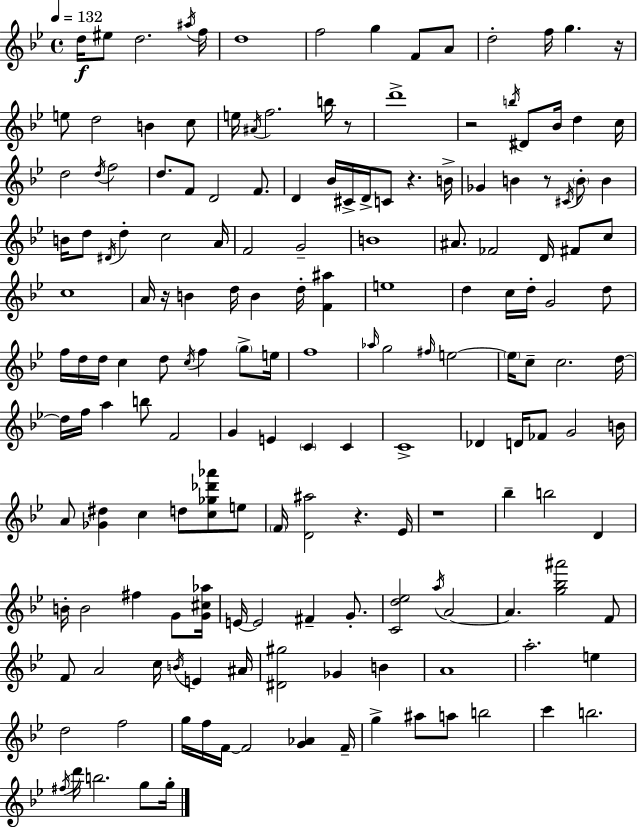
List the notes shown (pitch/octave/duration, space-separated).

D5/s E#5/e D5/h. {A#5/s} F5/s D5/w F5/h G5/q F4/e A4/e D5/h F5/s G5/q. R/s E5/e D5/h B4/q C5/e E5/s {A#4/s} F5/h. B5/s R/e D6/w R/h {B5/s} D#4/e Bb4/s D5/q C5/s D5/h {D5/s} F5/h D5/e. F4/e D4/h F4/e. D4/q Bb4/s C#4/s D4/s C4/e R/q. B4/s Gb4/q B4/q R/e {C#4/s} B4/e B4/q B4/s D5/e {D#4/s} D5/q C5/h A4/s F4/h G4/h B4/w A#4/e. Fb4/h D4/s F#4/e C5/e C5/w A4/s R/s B4/q D5/s B4/q D5/s [F4,A#5]/q E5/w D5/q C5/s D5/s G4/h D5/e F5/s D5/s D5/s C5/q D5/e {C5/s} F5/q G5/e E5/s F5/w {Ab5/s} G5/h {F#5/s} E5/h E5/s C5/e C5/h. D5/s D5/s F5/s A5/q B5/e F4/h G4/q E4/q C4/q C4/q C4/w Db4/q D4/s Fb4/e G4/h B4/s A4/e [Gb4,D#5]/q C5/q D5/e [C5,Gb5,Db6,Ab6]/e E5/e F4/s [D4,A#5]/h R/q. Eb4/s R/w Bb5/q B5/h D4/q B4/s B4/h F#5/q G4/e [G4,C#5,Ab5]/s E4/s E4/h F#4/q G4/e. [C4,D5,Eb5]/h {A5/s} A4/h A4/q. [G5,Bb5,A#6]/h F4/e F4/e A4/h C5/s {B4/s} E4/q A#4/s [D#4,G#5]/h Gb4/q B4/q A4/w A5/h. E5/q D5/h F5/h G5/s F5/s F4/s F4/h [G4,Ab4]/q F4/s G5/q A#5/e A5/e B5/h C6/q B5/h. {F#5/s} D6/s B5/h. G5/e G5/s